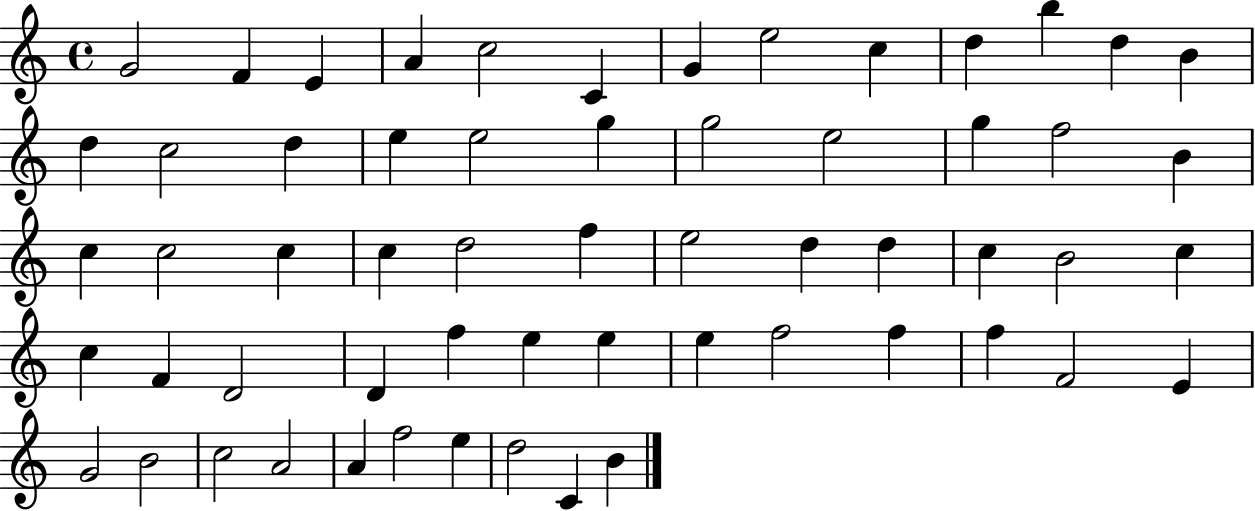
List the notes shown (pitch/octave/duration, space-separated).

G4/h F4/q E4/q A4/q C5/h C4/q G4/q E5/h C5/q D5/q B5/q D5/q B4/q D5/q C5/h D5/q E5/q E5/h G5/q G5/h E5/h G5/q F5/h B4/q C5/q C5/h C5/q C5/q D5/h F5/q E5/h D5/q D5/q C5/q B4/h C5/q C5/q F4/q D4/h D4/q F5/q E5/q E5/q E5/q F5/h F5/q F5/q F4/h E4/q G4/h B4/h C5/h A4/h A4/q F5/h E5/q D5/h C4/q B4/q